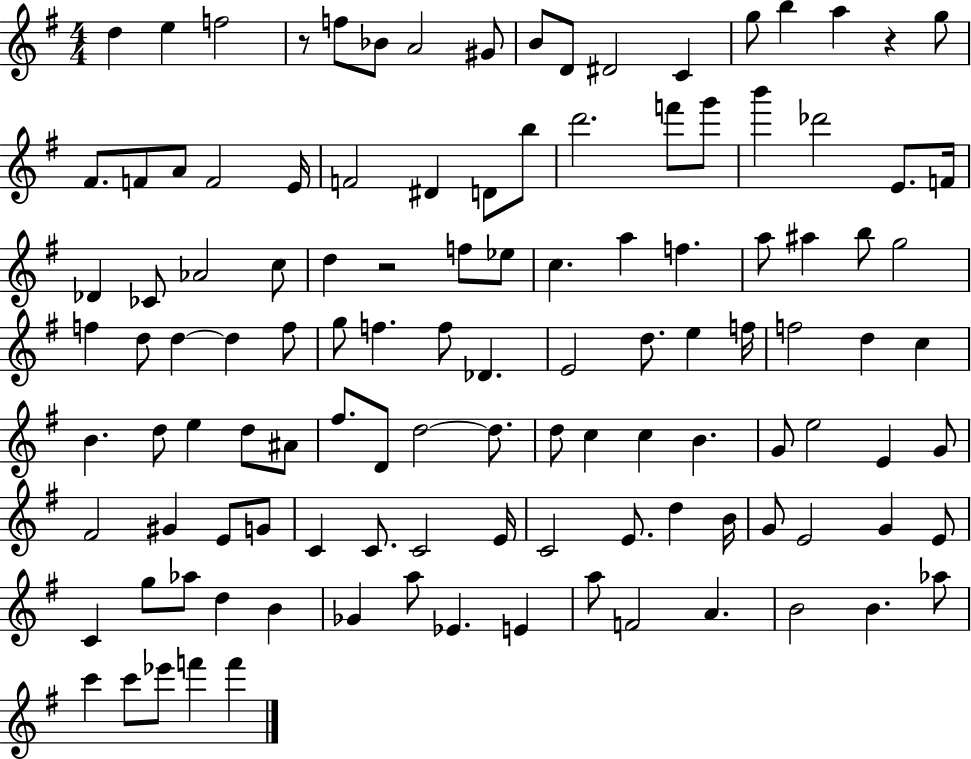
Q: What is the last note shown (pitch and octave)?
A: F6